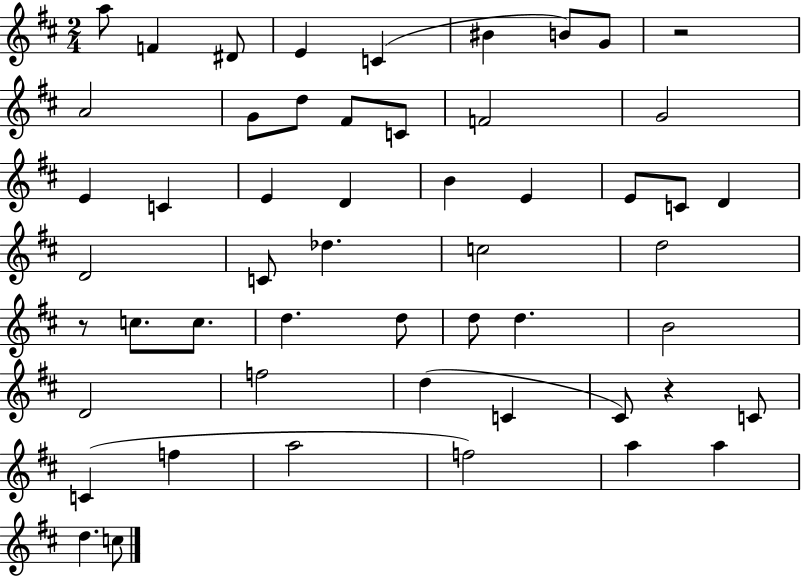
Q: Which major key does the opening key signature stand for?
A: D major